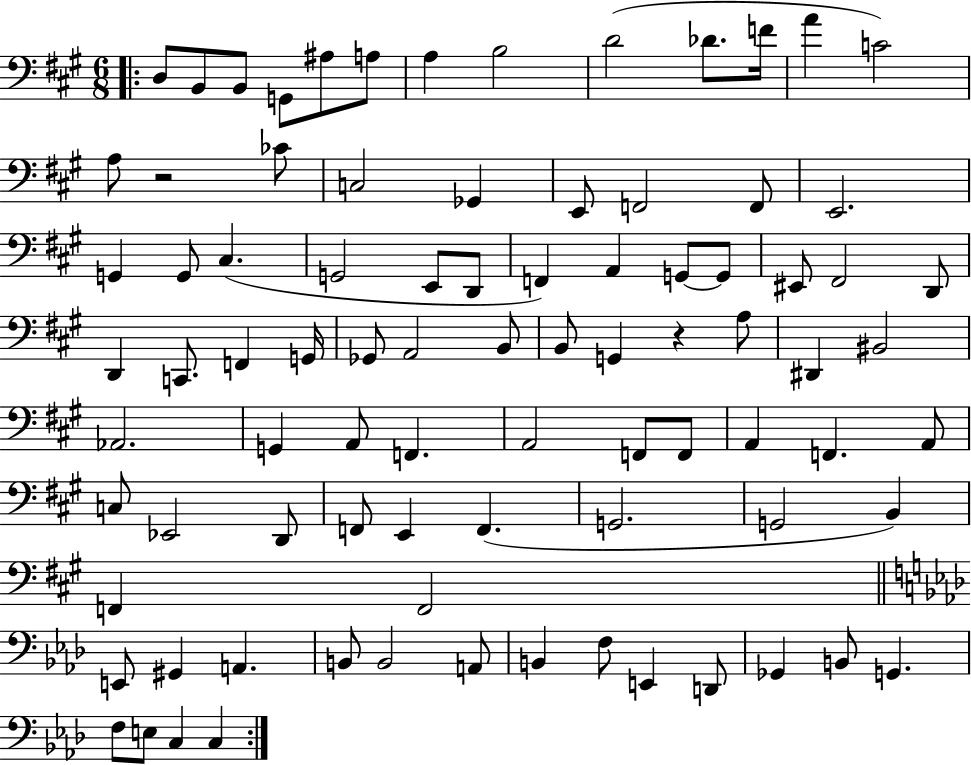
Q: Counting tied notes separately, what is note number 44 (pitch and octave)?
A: A3